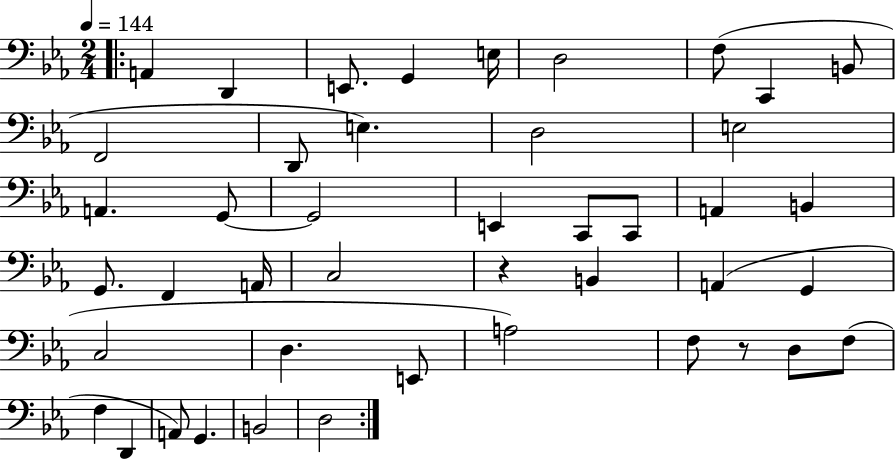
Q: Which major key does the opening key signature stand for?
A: Eb major